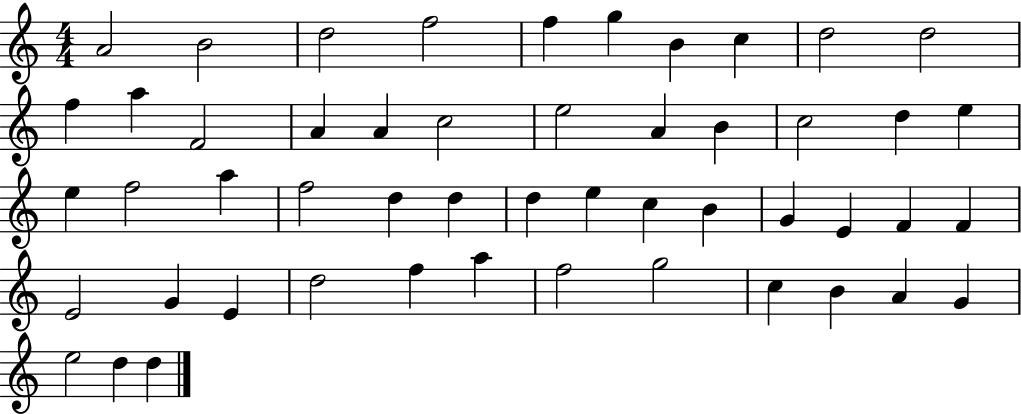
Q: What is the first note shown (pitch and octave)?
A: A4